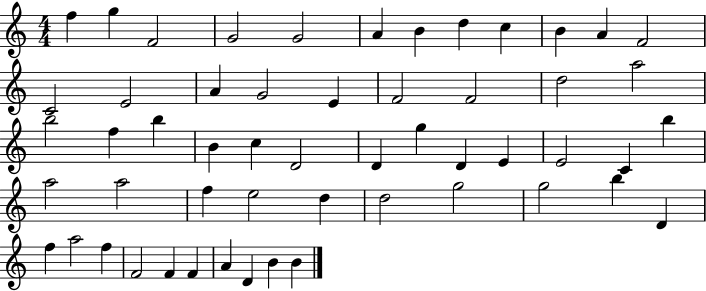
F5/q G5/q F4/h G4/h G4/h A4/q B4/q D5/q C5/q B4/q A4/q F4/h C4/h E4/h A4/q G4/h E4/q F4/h F4/h D5/h A5/h B5/h F5/q B5/q B4/q C5/q D4/h D4/q G5/q D4/q E4/q E4/h C4/q B5/q A5/h A5/h F5/q E5/h D5/q D5/h G5/h G5/h B5/q D4/q F5/q A5/h F5/q F4/h F4/q F4/q A4/q D4/q B4/q B4/q